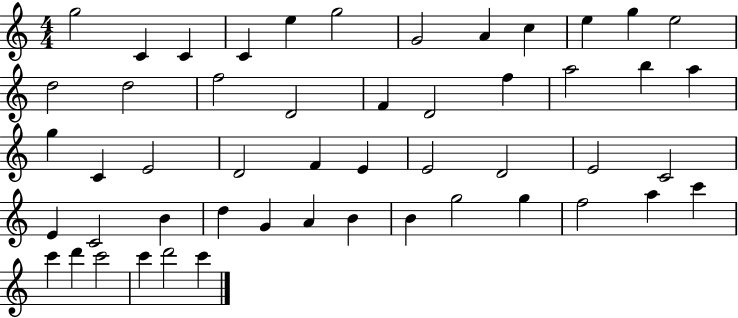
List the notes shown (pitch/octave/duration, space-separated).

G5/h C4/q C4/q C4/q E5/q G5/h G4/h A4/q C5/q E5/q G5/q E5/h D5/h D5/h F5/h D4/h F4/q D4/h F5/q A5/h B5/q A5/q G5/q C4/q E4/h D4/h F4/q E4/q E4/h D4/h E4/h C4/h E4/q C4/h B4/q D5/q G4/q A4/q B4/q B4/q G5/h G5/q F5/h A5/q C6/q C6/q D6/q C6/h C6/q D6/h C6/q